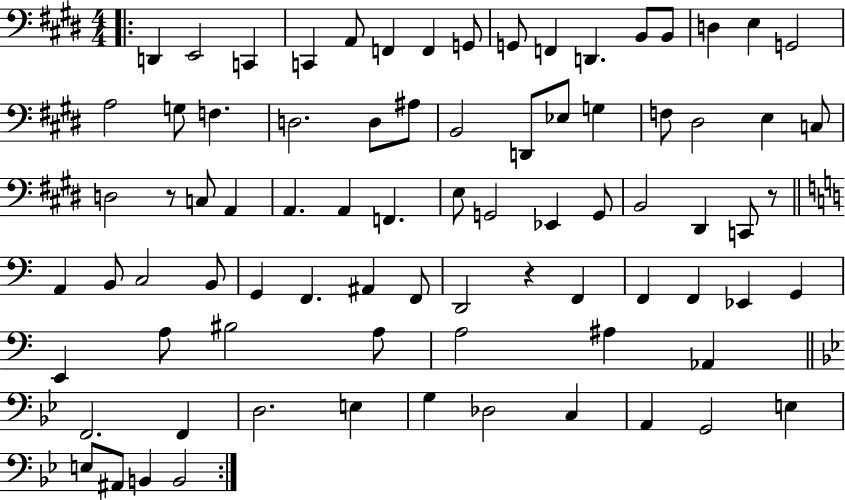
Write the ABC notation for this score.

X:1
T:
M:4/4
L:1/8
K:E clef=bass
|: =D,,2 E,,4 =C,,2 | =C,,2 A,, =F,,2 =F,,2 =G,, | =G,, =F,,2 =D,,3 B,, B,, | =D,2 E,2 =G,,4 |
A,4 =G, =F,3 | =D,6 =D, ^A, | B,,4 =D,, _E, =G,2 | =F, D,4 E,2 =C, |
=D,4 z =C, A,,2 | A,,3 A,,2 =F,,3 | E, =G,,4 _E,,2 =G,, | B,,4 D,,2 =C,, z ||
K:C clef=bass
A,,2 B,, C,4 B,, | G,,2 F,,3 ^A,,2 F,, | D,,4 z2 F,,2 | F,,2 F,,2 _E,,2 G,,2 |
E,,2 A, ^B,4 A, | A,4 ^A,2 _A,,2 ||
K:Gm clef=bass
F,,6 F,,2 | D,6 =E,2 | G,2 _D,4 C,2 | A,,2 G,,4 =E,2 |
=E, ^A,, =B,,2 =B,,4 :|